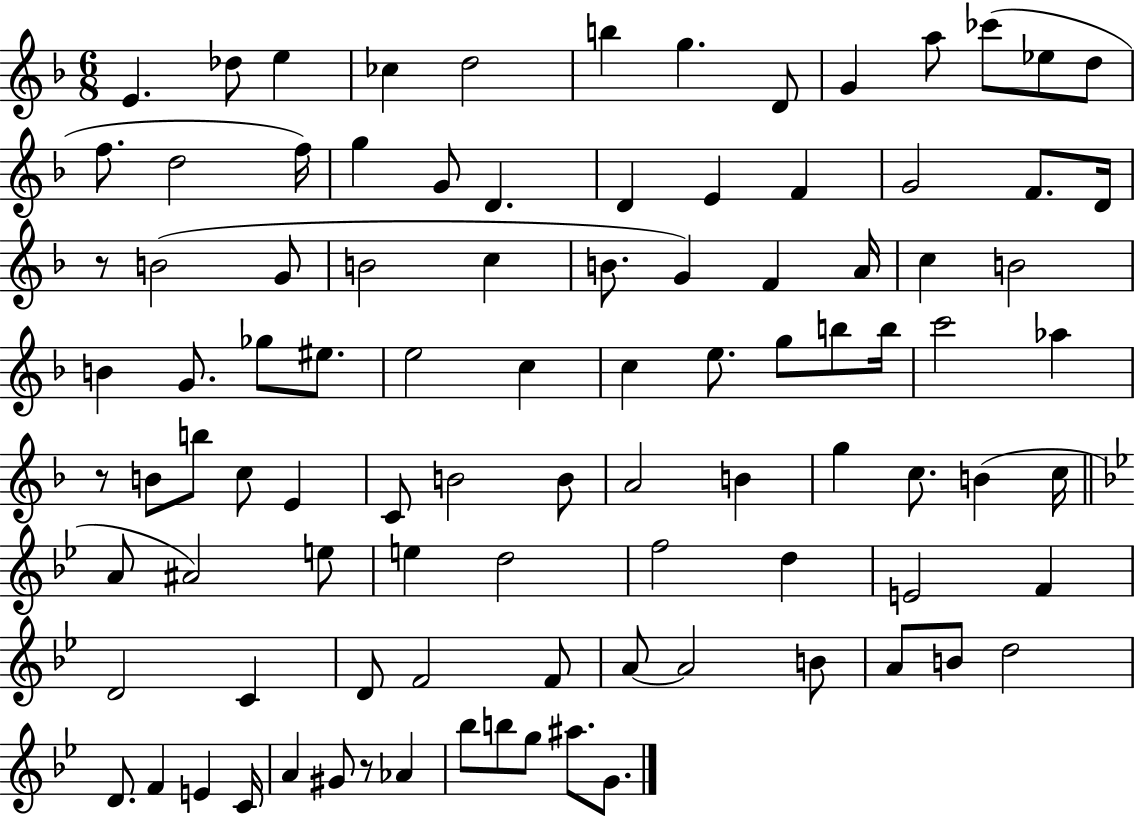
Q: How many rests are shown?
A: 3